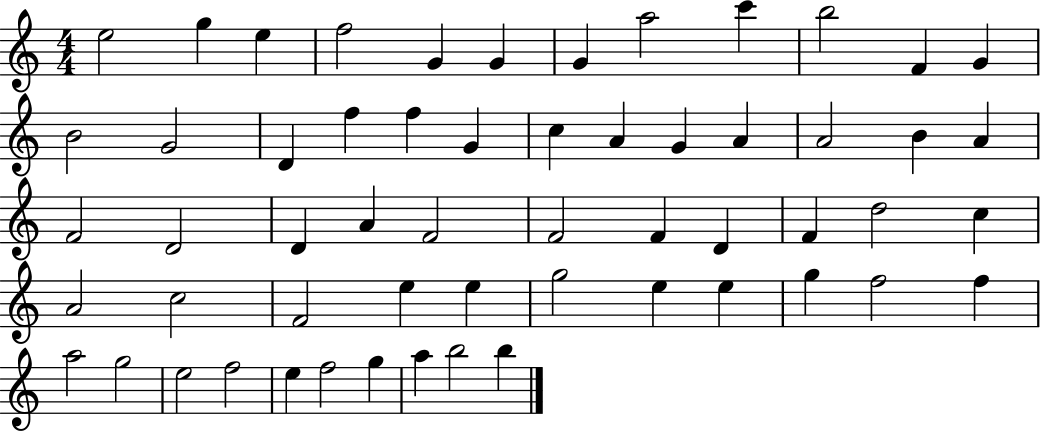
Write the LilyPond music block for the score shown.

{
  \clef treble
  \numericTimeSignature
  \time 4/4
  \key c \major
  e''2 g''4 e''4 | f''2 g'4 g'4 | g'4 a''2 c'''4 | b''2 f'4 g'4 | \break b'2 g'2 | d'4 f''4 f''4 g'4 | c''4 a'4 g'4 a'4 | a'2 b'4 a'4 | \break f'2 d'2 | d'4 a'4 f'2 | f'2 f'4 d'4 | f'4 d''2 c''4 | \break a'2 c''2 | f'2 e''4 e''4 | g''2 e''4 e''4 | g''4 f''2 f''4 | \break a''2 g''2 | e''2 f''2 | e''4 f''2 g''4 | a''4 b''2 b''4 | \break \bar "|."
}